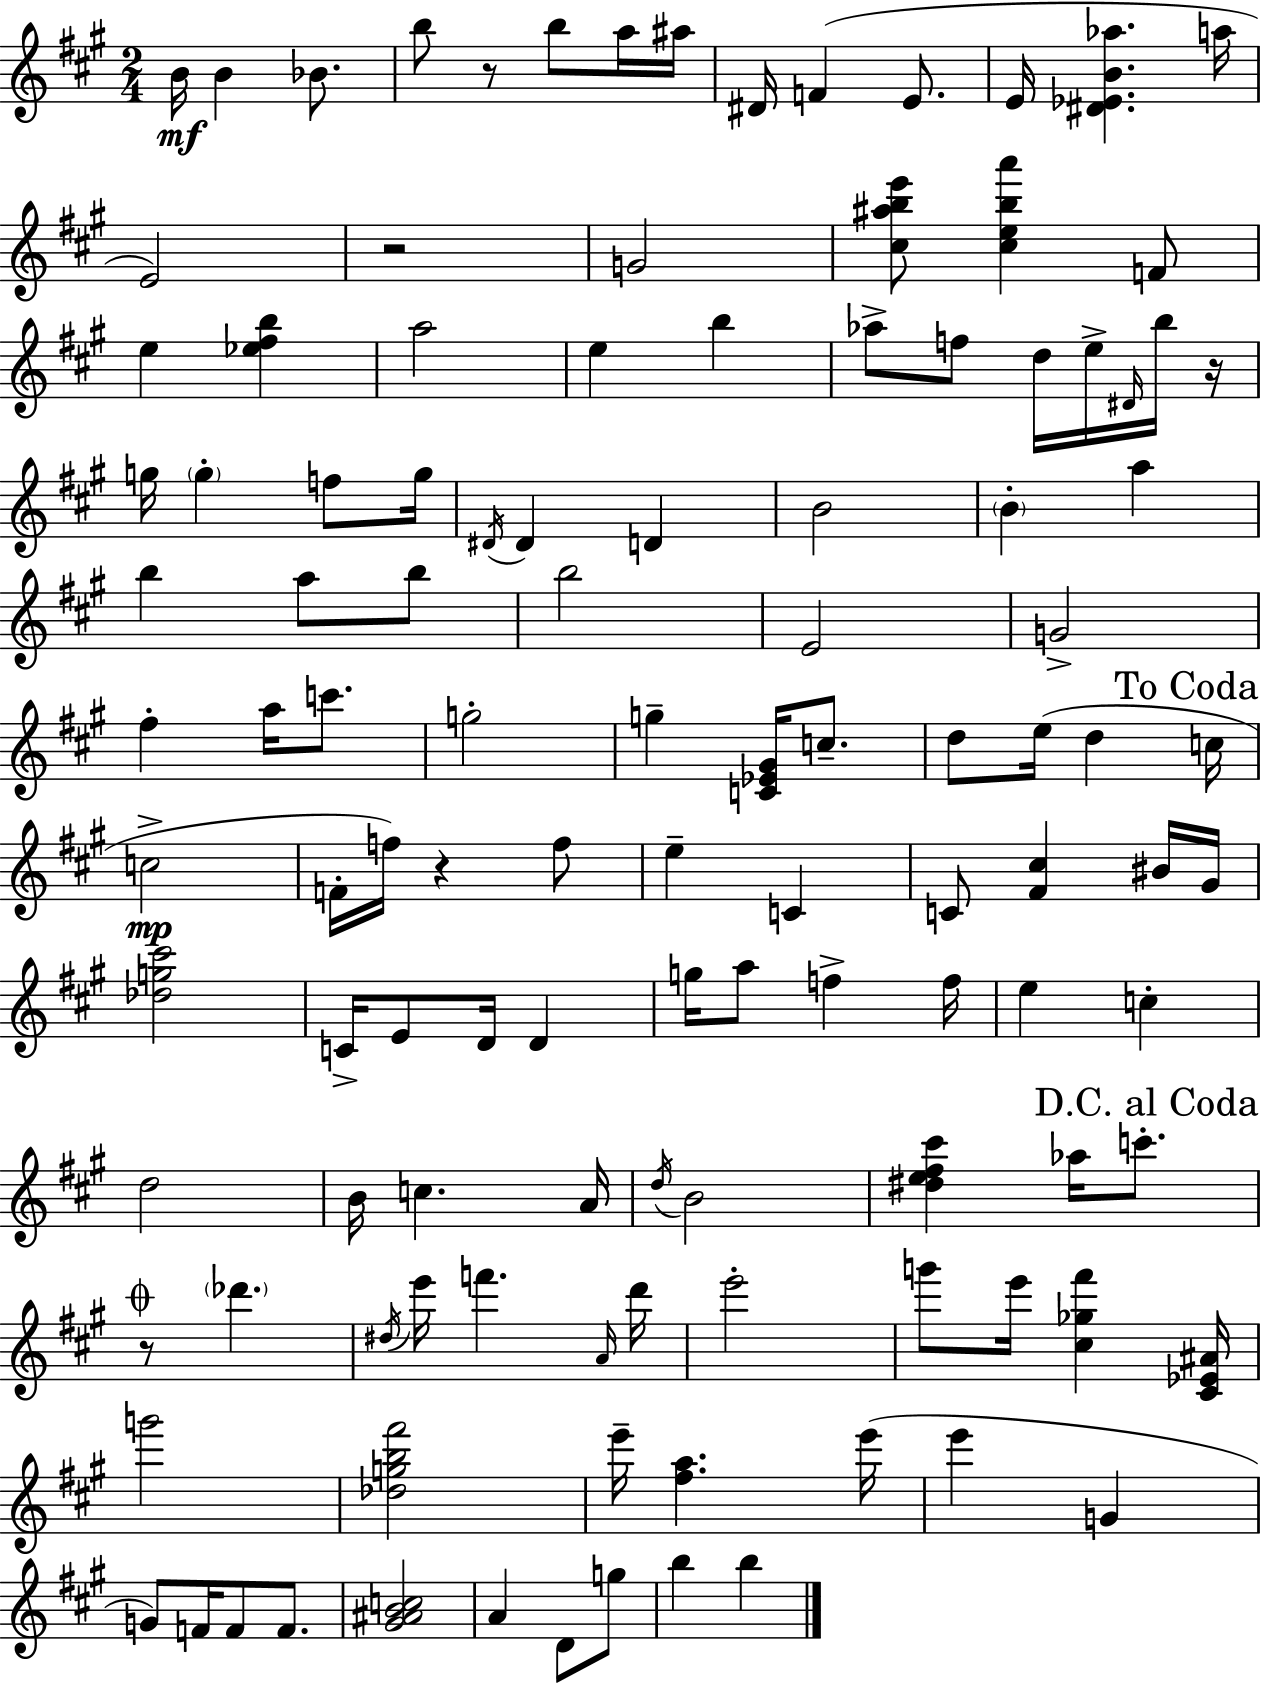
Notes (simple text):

B4/s B4/q Bb4/e. B5/e R/e B5/e A5/s A#5/s D#4/s F4/q E4/e. E4/s [D#4,Eb4,B4,Ab5]/q. A5/s E4/h R/h G4/h [C#5,A#5,B5,E6]/e [C#5,E5,B5,A6]/q F4/e E5/q [Eb5,F#5,B5]/q A5/h E5/q B5/q Ab5/e F5/e D5/s E5/s {D#4/s} B5/s R/s G5/s G5/q F5/e G5/s {D#4/s} D#4/q D4/q B4/h B4/q A5/q B5/q A5/e B5/e B5/h E4/h G4/h F#5/q A5/s C6/e. G5/h G5/q [C4,Eb4,G#4]/s C5/e. D5/e E5/s D5/q C5/s C5/h F4/s F5/s R/q F5/e E5/q C4/q C4/e [F#4,C#5]/q B#4/s G#4/s [Db5,G5,C#6]/h C4/s E4/e D4/s D4/q G5/s A5/e F5/q F5/s E5/q C5/q D5/h B4/s C5/q. A4/s {D5/s} B4/h [D#5,E5,F#5,C#6]/q Ab5/s C6/e. R/e Db6/q. {D#5/s} E6/s F6/q. {A4/s} D6/s E6/h G6/e E6/s [C#5,Gb5,F#6]/q [C#4,Eb4,A#4]/s G6/h [Db5,G5,B5,F#6]/h E6/s [F#5,A5]/q. E6/s E6/q G4/q G4/e F4/s F4/e F4/e. [G#4,A#4,B4,C5]/h A4/q D4/e G5/e B5/q B5/q